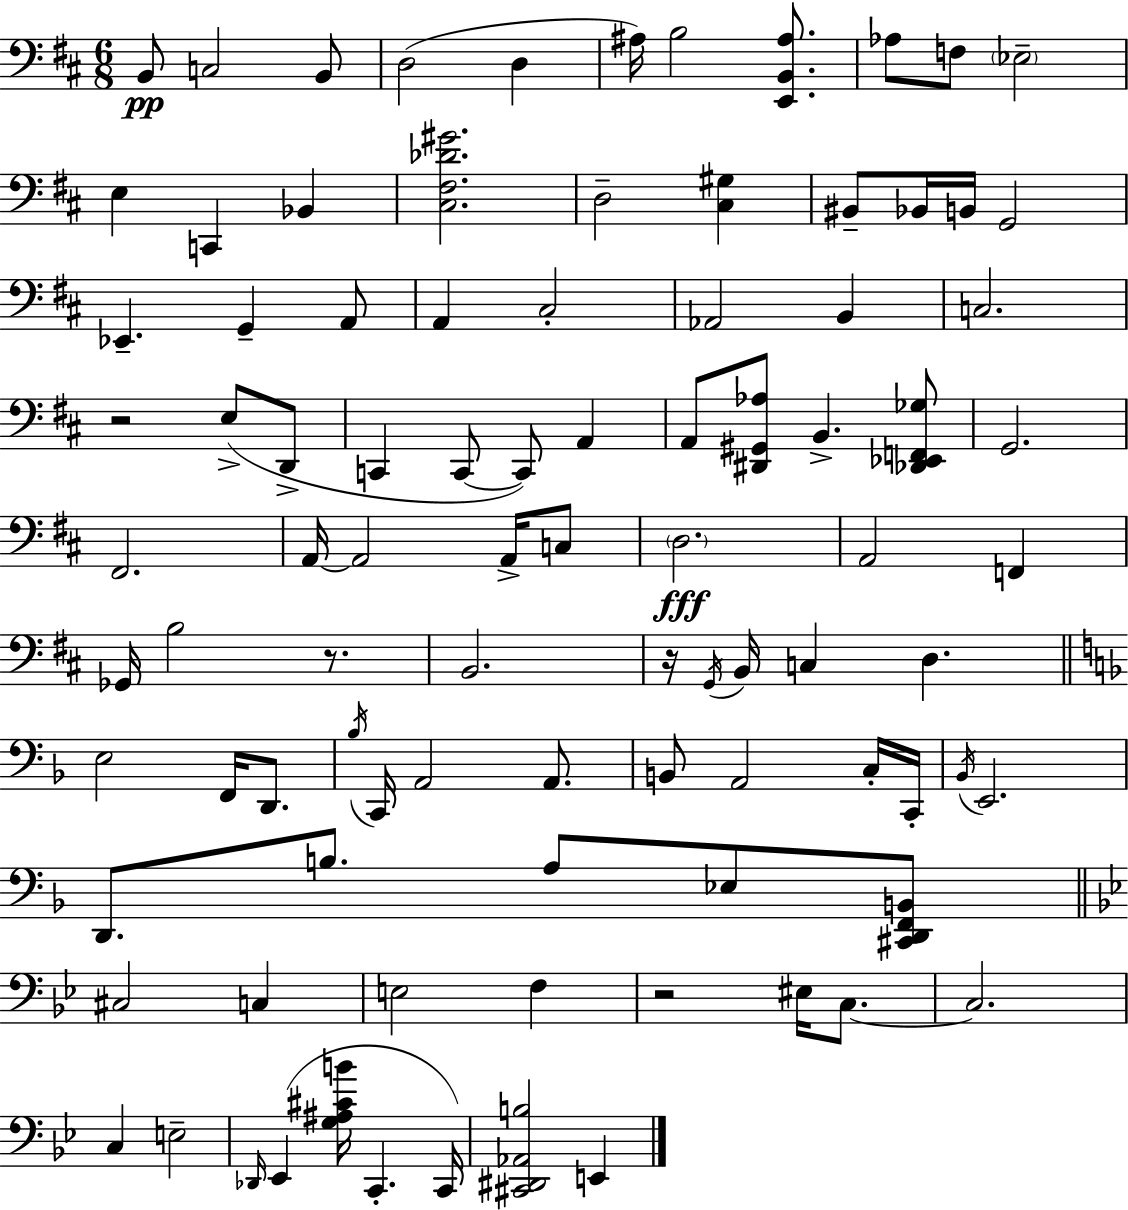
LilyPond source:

{
  \clef bass
  \numericTimeSignature
  \time 6/8
  \key d \major
  b,8\pp c2 b,8 | d2( d4 | ais16) b2 <e, b, ais>8. | aes8 f8 \parenthesize ees2-- | \break e4 c,4 bes,4 | <cis fis des' gis'>2. | d2-- <cis gis>4 | bis,8-- bes,16 b,16 g,2 | \break ees,4.-- g,4-- a,8 | a,4 cis2-. | aes,2 b,4 | c2. | \break r2 e8->( d,8-> | c,4 c,8~ c,8) a,4 | a,8 <dis, gis, aes>8 b,4.-> <des, ees, f, ges>8 | g,2. | \break fis,2. | a,16~ a,2 a,16-> c8 | \parenthesize d2.\fff | a,2 f,4 | \break ges,16 b2 r8. | b,2. | r16 \acciaccatura { g,16 } b,16 c4 d4. | \bar "||" \break \key d \minor e2 f,16 d,8. | \acciaccatura { bes16 } c,16 a,2 a,8. | b,8 a,2 c16-. c,16-. | \acciaccatura { bes,16 } e,2. | \break d,8. b8. a8 ees8 <cis, d, f, b,>8 | \bar "||" \break \key g \minor cis2 c4 | e2 f4 | r2 eis16 c8.~ | c2. | \break c4 e2-- | \grace { des,16 }( ees,4 <g ais cis' b'>16 c,4.-. c,16) | <cis, dis, aes, b>2 e,4 | \bar "|."
}